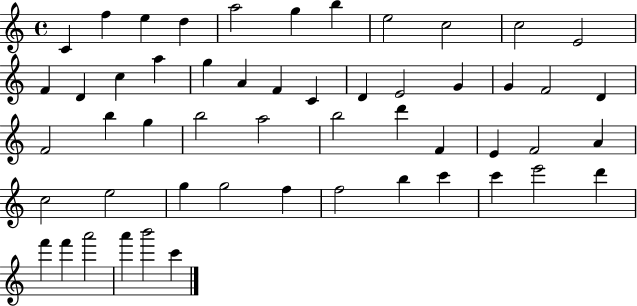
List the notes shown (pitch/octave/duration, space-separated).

C4/q F5/q E5/q D5/q A5/h G5/q B5/q E5/h C5/h C5/h E4/h F4/q D4/q C5/q A5/q G5/q A4/q F4/q C4/q D4/q E4/h G4/q G4/q F4/h D4/q F4/h B5/q G5/q B5/h A5/h B5/h D6/q F4/q E4/q F4/h A4/q C5/h E5/h G5/q G5/h F5/q F5/h B5/q C6/q C6/q E6/h D6/q F6/q F6/q A6/h A6/q B6/h C6/q